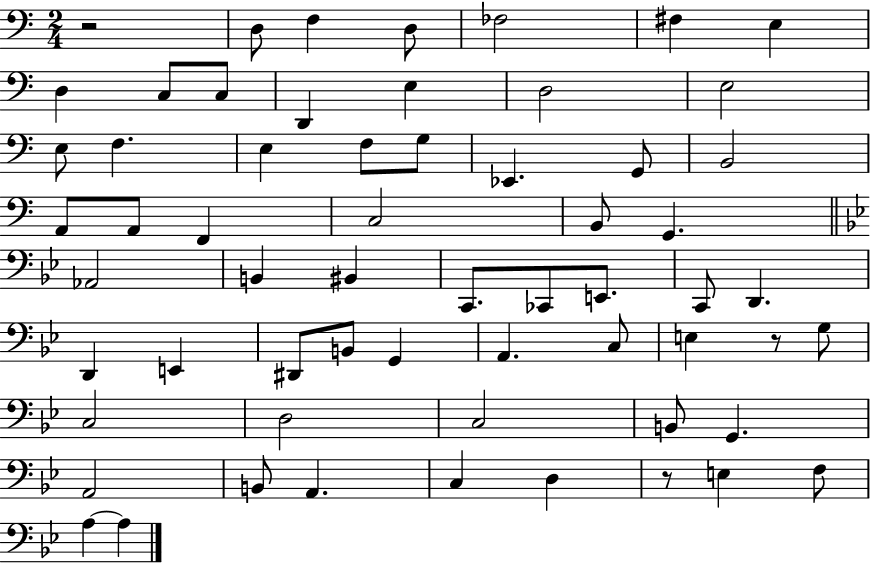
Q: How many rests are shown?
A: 3